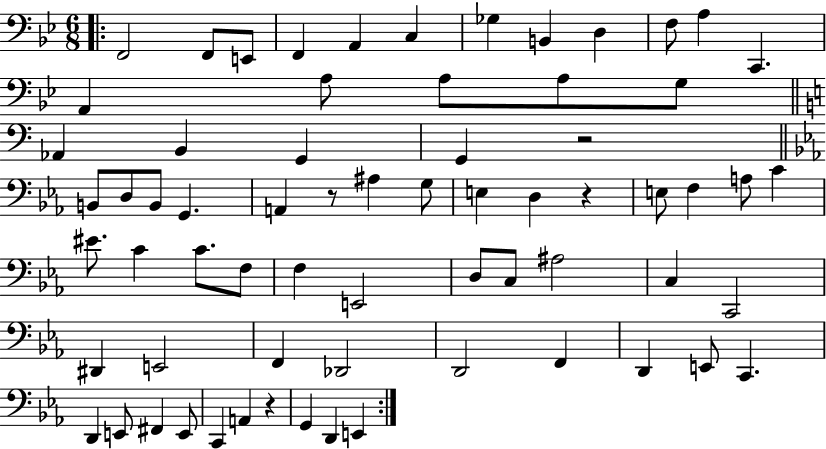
F2/h F2/e E2/e F2/q A2/q C3/q Gb3/q B2/q D3/q F3/e A3/q C2/q. A2/q A3/e A3/e A3/e G3/e Ab2/q B2/q G2/q G2/q R/h B2/e D3/e B2/e G2/q. A2/q R/e A#3/q G3/e E3/q D3/q R/q E3/e F3/q A3/e C4/q E#4/e. C4/q C4/e. F3/e F3/q E2/h D3/e C3/e A#3/h C3/q C2/h D#2/q E2/h F2/q Db2/h D2/h F2/q D2/q E2/e C2/q. D2/q E2/e F#2/q E2/e C2/q A2/q R/q G2/q D2/q E2/q